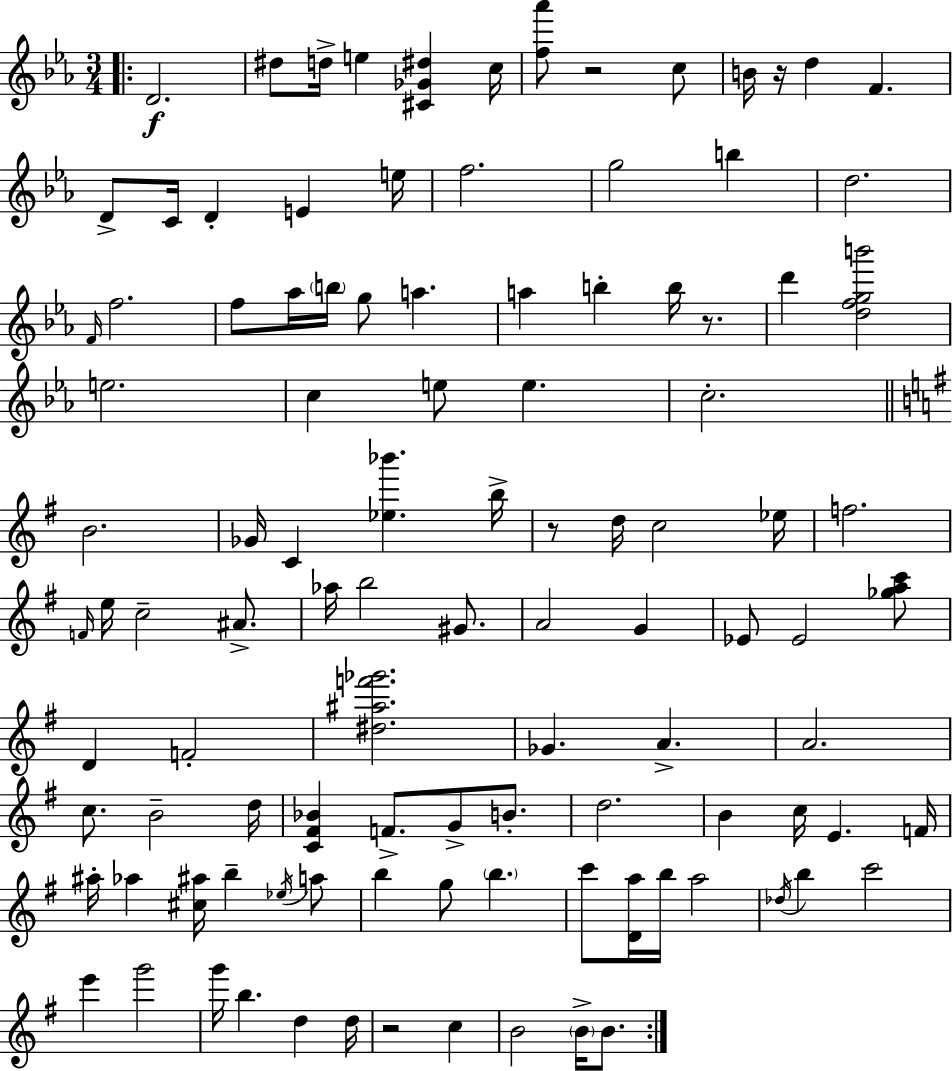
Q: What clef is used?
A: treble